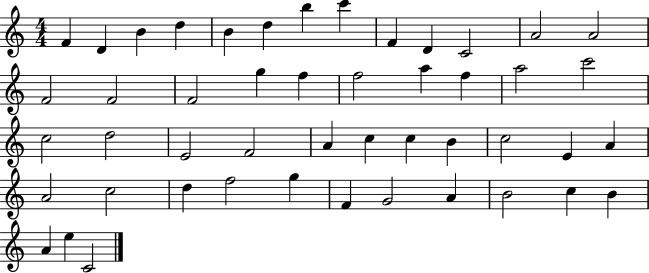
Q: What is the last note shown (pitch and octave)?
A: C4